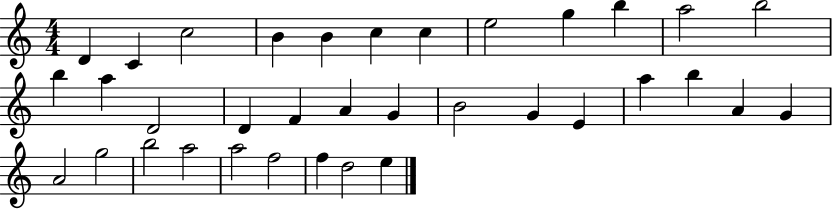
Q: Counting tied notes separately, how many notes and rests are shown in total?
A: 35